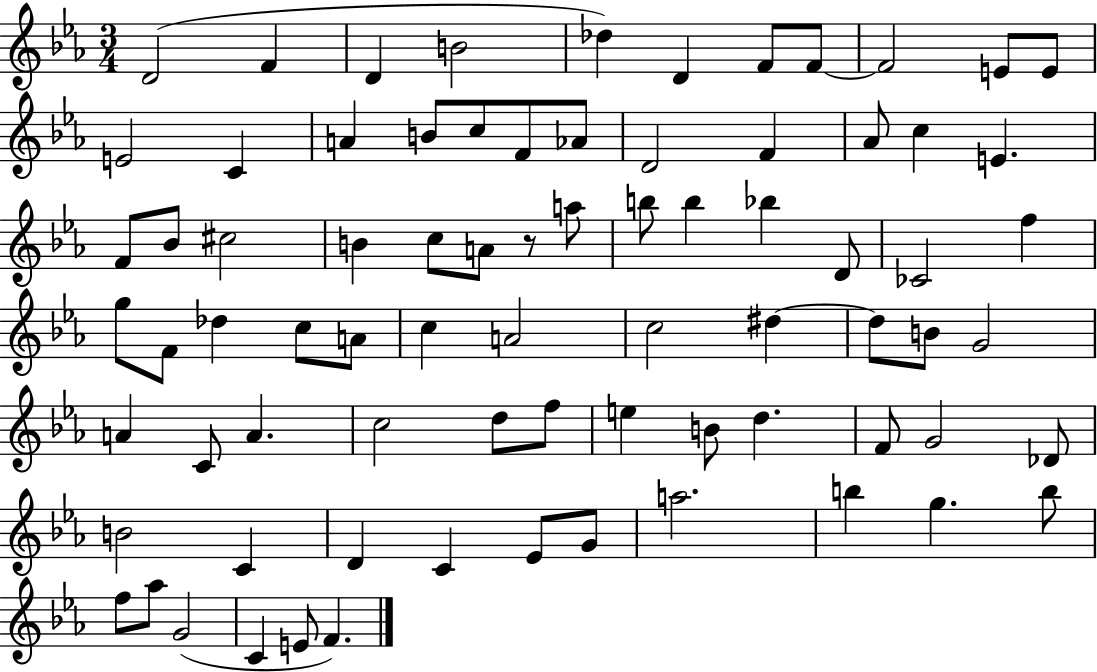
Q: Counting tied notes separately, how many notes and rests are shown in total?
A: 77